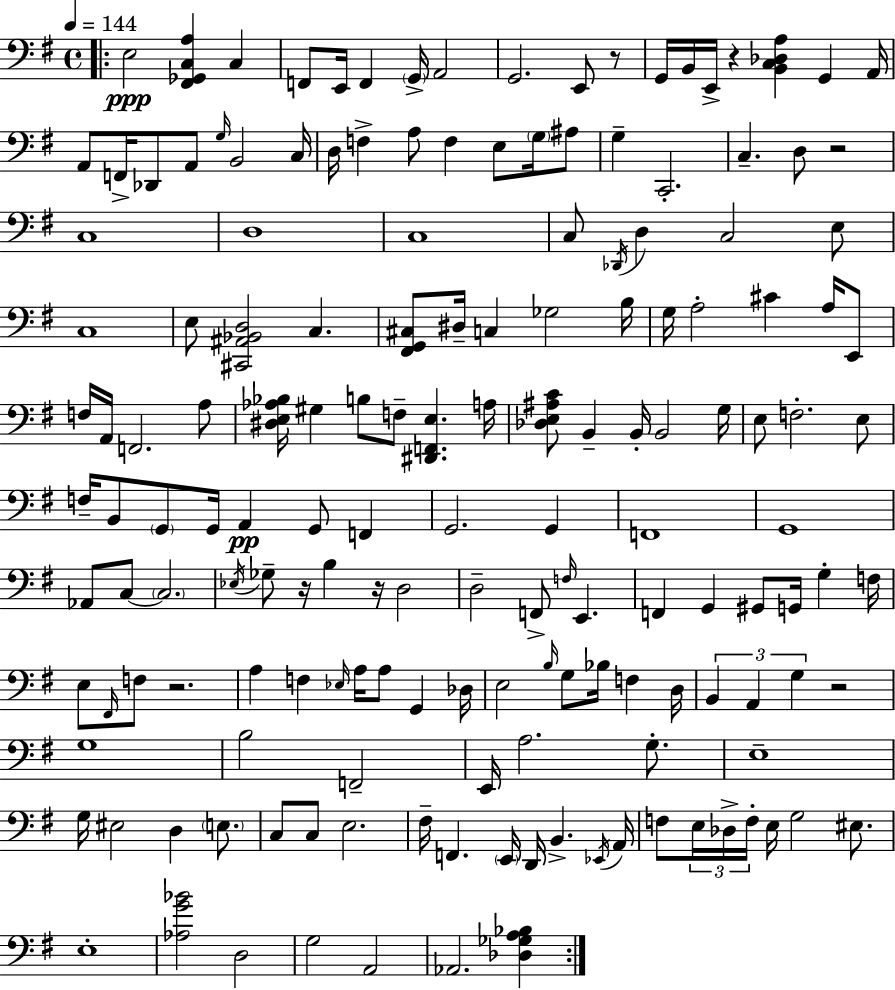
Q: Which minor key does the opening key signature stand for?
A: E minor